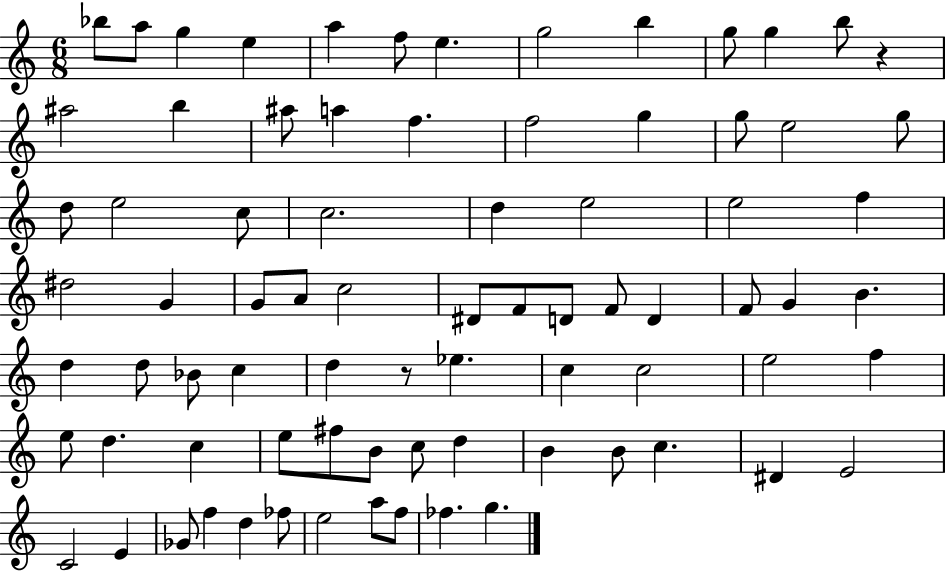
{
  \clef treble
  \numericTimeSignature
  \time 6/8
  \key c \major
  bes''8 a''8 g''4 e''4 | a''4 f''8 e''4. | g''2 b''4 | g''8 g''4 b''8 r4 | \break ais''2 b''4 | ais''8 a''4 f''4. | f''2 g''4 | g''8 e''2 g''8 | \break d''8 e''2 c''8 | c''2. | d''4 e''2 | e''2 f''4 | \break dis''2 g'4 | g'8 a'8 c''2 | dis'8 f'8 d'8 f'8 d'4 | f'8 g'4 b'4. | \break d''4 d''8 bes'8 c''4 | d''4 r8 ees''4. | c''4 c''2 | e''2 f''4 | \break e''8 d''4. c''4 | e''8 fis''8 b'8 c''8 d''4 | b'4 b'8 c''4. | dis'4 e'2 | \break c'2 e'4 | ges'8 f''4 d''4 fes''8 | e''2 a''8 f''8 | fes''4. g''4. | \break \bar "|."
}